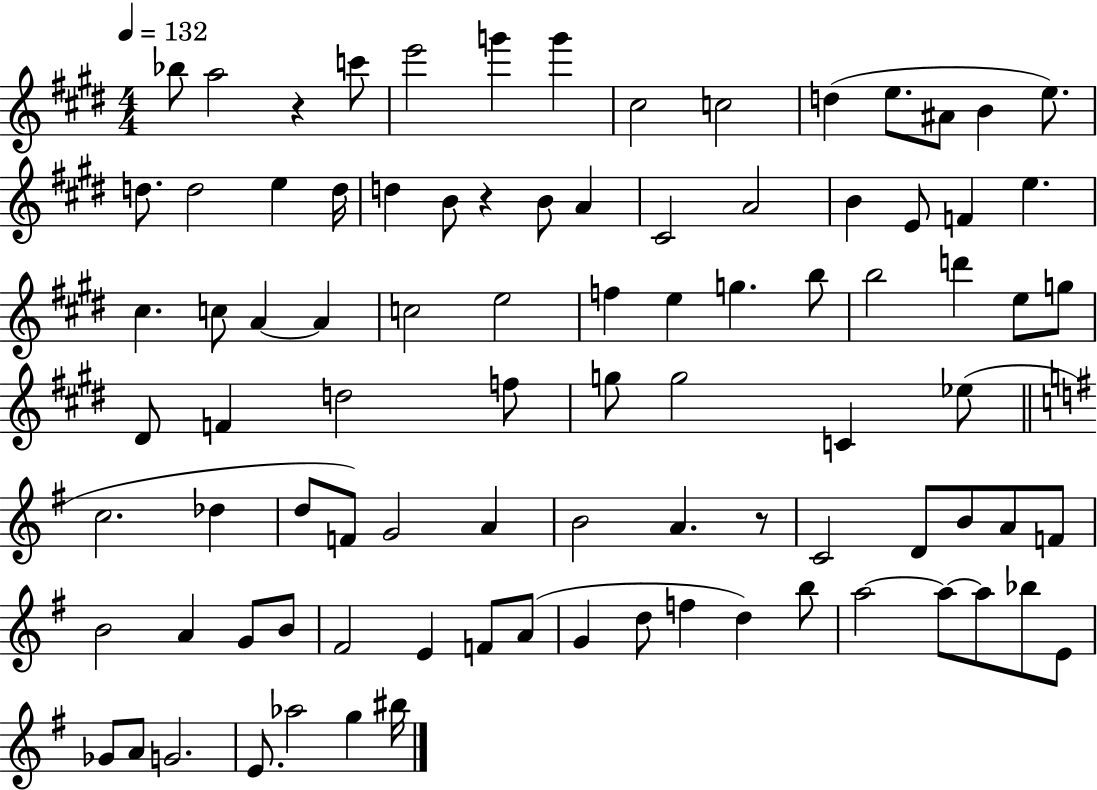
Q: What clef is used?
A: treble